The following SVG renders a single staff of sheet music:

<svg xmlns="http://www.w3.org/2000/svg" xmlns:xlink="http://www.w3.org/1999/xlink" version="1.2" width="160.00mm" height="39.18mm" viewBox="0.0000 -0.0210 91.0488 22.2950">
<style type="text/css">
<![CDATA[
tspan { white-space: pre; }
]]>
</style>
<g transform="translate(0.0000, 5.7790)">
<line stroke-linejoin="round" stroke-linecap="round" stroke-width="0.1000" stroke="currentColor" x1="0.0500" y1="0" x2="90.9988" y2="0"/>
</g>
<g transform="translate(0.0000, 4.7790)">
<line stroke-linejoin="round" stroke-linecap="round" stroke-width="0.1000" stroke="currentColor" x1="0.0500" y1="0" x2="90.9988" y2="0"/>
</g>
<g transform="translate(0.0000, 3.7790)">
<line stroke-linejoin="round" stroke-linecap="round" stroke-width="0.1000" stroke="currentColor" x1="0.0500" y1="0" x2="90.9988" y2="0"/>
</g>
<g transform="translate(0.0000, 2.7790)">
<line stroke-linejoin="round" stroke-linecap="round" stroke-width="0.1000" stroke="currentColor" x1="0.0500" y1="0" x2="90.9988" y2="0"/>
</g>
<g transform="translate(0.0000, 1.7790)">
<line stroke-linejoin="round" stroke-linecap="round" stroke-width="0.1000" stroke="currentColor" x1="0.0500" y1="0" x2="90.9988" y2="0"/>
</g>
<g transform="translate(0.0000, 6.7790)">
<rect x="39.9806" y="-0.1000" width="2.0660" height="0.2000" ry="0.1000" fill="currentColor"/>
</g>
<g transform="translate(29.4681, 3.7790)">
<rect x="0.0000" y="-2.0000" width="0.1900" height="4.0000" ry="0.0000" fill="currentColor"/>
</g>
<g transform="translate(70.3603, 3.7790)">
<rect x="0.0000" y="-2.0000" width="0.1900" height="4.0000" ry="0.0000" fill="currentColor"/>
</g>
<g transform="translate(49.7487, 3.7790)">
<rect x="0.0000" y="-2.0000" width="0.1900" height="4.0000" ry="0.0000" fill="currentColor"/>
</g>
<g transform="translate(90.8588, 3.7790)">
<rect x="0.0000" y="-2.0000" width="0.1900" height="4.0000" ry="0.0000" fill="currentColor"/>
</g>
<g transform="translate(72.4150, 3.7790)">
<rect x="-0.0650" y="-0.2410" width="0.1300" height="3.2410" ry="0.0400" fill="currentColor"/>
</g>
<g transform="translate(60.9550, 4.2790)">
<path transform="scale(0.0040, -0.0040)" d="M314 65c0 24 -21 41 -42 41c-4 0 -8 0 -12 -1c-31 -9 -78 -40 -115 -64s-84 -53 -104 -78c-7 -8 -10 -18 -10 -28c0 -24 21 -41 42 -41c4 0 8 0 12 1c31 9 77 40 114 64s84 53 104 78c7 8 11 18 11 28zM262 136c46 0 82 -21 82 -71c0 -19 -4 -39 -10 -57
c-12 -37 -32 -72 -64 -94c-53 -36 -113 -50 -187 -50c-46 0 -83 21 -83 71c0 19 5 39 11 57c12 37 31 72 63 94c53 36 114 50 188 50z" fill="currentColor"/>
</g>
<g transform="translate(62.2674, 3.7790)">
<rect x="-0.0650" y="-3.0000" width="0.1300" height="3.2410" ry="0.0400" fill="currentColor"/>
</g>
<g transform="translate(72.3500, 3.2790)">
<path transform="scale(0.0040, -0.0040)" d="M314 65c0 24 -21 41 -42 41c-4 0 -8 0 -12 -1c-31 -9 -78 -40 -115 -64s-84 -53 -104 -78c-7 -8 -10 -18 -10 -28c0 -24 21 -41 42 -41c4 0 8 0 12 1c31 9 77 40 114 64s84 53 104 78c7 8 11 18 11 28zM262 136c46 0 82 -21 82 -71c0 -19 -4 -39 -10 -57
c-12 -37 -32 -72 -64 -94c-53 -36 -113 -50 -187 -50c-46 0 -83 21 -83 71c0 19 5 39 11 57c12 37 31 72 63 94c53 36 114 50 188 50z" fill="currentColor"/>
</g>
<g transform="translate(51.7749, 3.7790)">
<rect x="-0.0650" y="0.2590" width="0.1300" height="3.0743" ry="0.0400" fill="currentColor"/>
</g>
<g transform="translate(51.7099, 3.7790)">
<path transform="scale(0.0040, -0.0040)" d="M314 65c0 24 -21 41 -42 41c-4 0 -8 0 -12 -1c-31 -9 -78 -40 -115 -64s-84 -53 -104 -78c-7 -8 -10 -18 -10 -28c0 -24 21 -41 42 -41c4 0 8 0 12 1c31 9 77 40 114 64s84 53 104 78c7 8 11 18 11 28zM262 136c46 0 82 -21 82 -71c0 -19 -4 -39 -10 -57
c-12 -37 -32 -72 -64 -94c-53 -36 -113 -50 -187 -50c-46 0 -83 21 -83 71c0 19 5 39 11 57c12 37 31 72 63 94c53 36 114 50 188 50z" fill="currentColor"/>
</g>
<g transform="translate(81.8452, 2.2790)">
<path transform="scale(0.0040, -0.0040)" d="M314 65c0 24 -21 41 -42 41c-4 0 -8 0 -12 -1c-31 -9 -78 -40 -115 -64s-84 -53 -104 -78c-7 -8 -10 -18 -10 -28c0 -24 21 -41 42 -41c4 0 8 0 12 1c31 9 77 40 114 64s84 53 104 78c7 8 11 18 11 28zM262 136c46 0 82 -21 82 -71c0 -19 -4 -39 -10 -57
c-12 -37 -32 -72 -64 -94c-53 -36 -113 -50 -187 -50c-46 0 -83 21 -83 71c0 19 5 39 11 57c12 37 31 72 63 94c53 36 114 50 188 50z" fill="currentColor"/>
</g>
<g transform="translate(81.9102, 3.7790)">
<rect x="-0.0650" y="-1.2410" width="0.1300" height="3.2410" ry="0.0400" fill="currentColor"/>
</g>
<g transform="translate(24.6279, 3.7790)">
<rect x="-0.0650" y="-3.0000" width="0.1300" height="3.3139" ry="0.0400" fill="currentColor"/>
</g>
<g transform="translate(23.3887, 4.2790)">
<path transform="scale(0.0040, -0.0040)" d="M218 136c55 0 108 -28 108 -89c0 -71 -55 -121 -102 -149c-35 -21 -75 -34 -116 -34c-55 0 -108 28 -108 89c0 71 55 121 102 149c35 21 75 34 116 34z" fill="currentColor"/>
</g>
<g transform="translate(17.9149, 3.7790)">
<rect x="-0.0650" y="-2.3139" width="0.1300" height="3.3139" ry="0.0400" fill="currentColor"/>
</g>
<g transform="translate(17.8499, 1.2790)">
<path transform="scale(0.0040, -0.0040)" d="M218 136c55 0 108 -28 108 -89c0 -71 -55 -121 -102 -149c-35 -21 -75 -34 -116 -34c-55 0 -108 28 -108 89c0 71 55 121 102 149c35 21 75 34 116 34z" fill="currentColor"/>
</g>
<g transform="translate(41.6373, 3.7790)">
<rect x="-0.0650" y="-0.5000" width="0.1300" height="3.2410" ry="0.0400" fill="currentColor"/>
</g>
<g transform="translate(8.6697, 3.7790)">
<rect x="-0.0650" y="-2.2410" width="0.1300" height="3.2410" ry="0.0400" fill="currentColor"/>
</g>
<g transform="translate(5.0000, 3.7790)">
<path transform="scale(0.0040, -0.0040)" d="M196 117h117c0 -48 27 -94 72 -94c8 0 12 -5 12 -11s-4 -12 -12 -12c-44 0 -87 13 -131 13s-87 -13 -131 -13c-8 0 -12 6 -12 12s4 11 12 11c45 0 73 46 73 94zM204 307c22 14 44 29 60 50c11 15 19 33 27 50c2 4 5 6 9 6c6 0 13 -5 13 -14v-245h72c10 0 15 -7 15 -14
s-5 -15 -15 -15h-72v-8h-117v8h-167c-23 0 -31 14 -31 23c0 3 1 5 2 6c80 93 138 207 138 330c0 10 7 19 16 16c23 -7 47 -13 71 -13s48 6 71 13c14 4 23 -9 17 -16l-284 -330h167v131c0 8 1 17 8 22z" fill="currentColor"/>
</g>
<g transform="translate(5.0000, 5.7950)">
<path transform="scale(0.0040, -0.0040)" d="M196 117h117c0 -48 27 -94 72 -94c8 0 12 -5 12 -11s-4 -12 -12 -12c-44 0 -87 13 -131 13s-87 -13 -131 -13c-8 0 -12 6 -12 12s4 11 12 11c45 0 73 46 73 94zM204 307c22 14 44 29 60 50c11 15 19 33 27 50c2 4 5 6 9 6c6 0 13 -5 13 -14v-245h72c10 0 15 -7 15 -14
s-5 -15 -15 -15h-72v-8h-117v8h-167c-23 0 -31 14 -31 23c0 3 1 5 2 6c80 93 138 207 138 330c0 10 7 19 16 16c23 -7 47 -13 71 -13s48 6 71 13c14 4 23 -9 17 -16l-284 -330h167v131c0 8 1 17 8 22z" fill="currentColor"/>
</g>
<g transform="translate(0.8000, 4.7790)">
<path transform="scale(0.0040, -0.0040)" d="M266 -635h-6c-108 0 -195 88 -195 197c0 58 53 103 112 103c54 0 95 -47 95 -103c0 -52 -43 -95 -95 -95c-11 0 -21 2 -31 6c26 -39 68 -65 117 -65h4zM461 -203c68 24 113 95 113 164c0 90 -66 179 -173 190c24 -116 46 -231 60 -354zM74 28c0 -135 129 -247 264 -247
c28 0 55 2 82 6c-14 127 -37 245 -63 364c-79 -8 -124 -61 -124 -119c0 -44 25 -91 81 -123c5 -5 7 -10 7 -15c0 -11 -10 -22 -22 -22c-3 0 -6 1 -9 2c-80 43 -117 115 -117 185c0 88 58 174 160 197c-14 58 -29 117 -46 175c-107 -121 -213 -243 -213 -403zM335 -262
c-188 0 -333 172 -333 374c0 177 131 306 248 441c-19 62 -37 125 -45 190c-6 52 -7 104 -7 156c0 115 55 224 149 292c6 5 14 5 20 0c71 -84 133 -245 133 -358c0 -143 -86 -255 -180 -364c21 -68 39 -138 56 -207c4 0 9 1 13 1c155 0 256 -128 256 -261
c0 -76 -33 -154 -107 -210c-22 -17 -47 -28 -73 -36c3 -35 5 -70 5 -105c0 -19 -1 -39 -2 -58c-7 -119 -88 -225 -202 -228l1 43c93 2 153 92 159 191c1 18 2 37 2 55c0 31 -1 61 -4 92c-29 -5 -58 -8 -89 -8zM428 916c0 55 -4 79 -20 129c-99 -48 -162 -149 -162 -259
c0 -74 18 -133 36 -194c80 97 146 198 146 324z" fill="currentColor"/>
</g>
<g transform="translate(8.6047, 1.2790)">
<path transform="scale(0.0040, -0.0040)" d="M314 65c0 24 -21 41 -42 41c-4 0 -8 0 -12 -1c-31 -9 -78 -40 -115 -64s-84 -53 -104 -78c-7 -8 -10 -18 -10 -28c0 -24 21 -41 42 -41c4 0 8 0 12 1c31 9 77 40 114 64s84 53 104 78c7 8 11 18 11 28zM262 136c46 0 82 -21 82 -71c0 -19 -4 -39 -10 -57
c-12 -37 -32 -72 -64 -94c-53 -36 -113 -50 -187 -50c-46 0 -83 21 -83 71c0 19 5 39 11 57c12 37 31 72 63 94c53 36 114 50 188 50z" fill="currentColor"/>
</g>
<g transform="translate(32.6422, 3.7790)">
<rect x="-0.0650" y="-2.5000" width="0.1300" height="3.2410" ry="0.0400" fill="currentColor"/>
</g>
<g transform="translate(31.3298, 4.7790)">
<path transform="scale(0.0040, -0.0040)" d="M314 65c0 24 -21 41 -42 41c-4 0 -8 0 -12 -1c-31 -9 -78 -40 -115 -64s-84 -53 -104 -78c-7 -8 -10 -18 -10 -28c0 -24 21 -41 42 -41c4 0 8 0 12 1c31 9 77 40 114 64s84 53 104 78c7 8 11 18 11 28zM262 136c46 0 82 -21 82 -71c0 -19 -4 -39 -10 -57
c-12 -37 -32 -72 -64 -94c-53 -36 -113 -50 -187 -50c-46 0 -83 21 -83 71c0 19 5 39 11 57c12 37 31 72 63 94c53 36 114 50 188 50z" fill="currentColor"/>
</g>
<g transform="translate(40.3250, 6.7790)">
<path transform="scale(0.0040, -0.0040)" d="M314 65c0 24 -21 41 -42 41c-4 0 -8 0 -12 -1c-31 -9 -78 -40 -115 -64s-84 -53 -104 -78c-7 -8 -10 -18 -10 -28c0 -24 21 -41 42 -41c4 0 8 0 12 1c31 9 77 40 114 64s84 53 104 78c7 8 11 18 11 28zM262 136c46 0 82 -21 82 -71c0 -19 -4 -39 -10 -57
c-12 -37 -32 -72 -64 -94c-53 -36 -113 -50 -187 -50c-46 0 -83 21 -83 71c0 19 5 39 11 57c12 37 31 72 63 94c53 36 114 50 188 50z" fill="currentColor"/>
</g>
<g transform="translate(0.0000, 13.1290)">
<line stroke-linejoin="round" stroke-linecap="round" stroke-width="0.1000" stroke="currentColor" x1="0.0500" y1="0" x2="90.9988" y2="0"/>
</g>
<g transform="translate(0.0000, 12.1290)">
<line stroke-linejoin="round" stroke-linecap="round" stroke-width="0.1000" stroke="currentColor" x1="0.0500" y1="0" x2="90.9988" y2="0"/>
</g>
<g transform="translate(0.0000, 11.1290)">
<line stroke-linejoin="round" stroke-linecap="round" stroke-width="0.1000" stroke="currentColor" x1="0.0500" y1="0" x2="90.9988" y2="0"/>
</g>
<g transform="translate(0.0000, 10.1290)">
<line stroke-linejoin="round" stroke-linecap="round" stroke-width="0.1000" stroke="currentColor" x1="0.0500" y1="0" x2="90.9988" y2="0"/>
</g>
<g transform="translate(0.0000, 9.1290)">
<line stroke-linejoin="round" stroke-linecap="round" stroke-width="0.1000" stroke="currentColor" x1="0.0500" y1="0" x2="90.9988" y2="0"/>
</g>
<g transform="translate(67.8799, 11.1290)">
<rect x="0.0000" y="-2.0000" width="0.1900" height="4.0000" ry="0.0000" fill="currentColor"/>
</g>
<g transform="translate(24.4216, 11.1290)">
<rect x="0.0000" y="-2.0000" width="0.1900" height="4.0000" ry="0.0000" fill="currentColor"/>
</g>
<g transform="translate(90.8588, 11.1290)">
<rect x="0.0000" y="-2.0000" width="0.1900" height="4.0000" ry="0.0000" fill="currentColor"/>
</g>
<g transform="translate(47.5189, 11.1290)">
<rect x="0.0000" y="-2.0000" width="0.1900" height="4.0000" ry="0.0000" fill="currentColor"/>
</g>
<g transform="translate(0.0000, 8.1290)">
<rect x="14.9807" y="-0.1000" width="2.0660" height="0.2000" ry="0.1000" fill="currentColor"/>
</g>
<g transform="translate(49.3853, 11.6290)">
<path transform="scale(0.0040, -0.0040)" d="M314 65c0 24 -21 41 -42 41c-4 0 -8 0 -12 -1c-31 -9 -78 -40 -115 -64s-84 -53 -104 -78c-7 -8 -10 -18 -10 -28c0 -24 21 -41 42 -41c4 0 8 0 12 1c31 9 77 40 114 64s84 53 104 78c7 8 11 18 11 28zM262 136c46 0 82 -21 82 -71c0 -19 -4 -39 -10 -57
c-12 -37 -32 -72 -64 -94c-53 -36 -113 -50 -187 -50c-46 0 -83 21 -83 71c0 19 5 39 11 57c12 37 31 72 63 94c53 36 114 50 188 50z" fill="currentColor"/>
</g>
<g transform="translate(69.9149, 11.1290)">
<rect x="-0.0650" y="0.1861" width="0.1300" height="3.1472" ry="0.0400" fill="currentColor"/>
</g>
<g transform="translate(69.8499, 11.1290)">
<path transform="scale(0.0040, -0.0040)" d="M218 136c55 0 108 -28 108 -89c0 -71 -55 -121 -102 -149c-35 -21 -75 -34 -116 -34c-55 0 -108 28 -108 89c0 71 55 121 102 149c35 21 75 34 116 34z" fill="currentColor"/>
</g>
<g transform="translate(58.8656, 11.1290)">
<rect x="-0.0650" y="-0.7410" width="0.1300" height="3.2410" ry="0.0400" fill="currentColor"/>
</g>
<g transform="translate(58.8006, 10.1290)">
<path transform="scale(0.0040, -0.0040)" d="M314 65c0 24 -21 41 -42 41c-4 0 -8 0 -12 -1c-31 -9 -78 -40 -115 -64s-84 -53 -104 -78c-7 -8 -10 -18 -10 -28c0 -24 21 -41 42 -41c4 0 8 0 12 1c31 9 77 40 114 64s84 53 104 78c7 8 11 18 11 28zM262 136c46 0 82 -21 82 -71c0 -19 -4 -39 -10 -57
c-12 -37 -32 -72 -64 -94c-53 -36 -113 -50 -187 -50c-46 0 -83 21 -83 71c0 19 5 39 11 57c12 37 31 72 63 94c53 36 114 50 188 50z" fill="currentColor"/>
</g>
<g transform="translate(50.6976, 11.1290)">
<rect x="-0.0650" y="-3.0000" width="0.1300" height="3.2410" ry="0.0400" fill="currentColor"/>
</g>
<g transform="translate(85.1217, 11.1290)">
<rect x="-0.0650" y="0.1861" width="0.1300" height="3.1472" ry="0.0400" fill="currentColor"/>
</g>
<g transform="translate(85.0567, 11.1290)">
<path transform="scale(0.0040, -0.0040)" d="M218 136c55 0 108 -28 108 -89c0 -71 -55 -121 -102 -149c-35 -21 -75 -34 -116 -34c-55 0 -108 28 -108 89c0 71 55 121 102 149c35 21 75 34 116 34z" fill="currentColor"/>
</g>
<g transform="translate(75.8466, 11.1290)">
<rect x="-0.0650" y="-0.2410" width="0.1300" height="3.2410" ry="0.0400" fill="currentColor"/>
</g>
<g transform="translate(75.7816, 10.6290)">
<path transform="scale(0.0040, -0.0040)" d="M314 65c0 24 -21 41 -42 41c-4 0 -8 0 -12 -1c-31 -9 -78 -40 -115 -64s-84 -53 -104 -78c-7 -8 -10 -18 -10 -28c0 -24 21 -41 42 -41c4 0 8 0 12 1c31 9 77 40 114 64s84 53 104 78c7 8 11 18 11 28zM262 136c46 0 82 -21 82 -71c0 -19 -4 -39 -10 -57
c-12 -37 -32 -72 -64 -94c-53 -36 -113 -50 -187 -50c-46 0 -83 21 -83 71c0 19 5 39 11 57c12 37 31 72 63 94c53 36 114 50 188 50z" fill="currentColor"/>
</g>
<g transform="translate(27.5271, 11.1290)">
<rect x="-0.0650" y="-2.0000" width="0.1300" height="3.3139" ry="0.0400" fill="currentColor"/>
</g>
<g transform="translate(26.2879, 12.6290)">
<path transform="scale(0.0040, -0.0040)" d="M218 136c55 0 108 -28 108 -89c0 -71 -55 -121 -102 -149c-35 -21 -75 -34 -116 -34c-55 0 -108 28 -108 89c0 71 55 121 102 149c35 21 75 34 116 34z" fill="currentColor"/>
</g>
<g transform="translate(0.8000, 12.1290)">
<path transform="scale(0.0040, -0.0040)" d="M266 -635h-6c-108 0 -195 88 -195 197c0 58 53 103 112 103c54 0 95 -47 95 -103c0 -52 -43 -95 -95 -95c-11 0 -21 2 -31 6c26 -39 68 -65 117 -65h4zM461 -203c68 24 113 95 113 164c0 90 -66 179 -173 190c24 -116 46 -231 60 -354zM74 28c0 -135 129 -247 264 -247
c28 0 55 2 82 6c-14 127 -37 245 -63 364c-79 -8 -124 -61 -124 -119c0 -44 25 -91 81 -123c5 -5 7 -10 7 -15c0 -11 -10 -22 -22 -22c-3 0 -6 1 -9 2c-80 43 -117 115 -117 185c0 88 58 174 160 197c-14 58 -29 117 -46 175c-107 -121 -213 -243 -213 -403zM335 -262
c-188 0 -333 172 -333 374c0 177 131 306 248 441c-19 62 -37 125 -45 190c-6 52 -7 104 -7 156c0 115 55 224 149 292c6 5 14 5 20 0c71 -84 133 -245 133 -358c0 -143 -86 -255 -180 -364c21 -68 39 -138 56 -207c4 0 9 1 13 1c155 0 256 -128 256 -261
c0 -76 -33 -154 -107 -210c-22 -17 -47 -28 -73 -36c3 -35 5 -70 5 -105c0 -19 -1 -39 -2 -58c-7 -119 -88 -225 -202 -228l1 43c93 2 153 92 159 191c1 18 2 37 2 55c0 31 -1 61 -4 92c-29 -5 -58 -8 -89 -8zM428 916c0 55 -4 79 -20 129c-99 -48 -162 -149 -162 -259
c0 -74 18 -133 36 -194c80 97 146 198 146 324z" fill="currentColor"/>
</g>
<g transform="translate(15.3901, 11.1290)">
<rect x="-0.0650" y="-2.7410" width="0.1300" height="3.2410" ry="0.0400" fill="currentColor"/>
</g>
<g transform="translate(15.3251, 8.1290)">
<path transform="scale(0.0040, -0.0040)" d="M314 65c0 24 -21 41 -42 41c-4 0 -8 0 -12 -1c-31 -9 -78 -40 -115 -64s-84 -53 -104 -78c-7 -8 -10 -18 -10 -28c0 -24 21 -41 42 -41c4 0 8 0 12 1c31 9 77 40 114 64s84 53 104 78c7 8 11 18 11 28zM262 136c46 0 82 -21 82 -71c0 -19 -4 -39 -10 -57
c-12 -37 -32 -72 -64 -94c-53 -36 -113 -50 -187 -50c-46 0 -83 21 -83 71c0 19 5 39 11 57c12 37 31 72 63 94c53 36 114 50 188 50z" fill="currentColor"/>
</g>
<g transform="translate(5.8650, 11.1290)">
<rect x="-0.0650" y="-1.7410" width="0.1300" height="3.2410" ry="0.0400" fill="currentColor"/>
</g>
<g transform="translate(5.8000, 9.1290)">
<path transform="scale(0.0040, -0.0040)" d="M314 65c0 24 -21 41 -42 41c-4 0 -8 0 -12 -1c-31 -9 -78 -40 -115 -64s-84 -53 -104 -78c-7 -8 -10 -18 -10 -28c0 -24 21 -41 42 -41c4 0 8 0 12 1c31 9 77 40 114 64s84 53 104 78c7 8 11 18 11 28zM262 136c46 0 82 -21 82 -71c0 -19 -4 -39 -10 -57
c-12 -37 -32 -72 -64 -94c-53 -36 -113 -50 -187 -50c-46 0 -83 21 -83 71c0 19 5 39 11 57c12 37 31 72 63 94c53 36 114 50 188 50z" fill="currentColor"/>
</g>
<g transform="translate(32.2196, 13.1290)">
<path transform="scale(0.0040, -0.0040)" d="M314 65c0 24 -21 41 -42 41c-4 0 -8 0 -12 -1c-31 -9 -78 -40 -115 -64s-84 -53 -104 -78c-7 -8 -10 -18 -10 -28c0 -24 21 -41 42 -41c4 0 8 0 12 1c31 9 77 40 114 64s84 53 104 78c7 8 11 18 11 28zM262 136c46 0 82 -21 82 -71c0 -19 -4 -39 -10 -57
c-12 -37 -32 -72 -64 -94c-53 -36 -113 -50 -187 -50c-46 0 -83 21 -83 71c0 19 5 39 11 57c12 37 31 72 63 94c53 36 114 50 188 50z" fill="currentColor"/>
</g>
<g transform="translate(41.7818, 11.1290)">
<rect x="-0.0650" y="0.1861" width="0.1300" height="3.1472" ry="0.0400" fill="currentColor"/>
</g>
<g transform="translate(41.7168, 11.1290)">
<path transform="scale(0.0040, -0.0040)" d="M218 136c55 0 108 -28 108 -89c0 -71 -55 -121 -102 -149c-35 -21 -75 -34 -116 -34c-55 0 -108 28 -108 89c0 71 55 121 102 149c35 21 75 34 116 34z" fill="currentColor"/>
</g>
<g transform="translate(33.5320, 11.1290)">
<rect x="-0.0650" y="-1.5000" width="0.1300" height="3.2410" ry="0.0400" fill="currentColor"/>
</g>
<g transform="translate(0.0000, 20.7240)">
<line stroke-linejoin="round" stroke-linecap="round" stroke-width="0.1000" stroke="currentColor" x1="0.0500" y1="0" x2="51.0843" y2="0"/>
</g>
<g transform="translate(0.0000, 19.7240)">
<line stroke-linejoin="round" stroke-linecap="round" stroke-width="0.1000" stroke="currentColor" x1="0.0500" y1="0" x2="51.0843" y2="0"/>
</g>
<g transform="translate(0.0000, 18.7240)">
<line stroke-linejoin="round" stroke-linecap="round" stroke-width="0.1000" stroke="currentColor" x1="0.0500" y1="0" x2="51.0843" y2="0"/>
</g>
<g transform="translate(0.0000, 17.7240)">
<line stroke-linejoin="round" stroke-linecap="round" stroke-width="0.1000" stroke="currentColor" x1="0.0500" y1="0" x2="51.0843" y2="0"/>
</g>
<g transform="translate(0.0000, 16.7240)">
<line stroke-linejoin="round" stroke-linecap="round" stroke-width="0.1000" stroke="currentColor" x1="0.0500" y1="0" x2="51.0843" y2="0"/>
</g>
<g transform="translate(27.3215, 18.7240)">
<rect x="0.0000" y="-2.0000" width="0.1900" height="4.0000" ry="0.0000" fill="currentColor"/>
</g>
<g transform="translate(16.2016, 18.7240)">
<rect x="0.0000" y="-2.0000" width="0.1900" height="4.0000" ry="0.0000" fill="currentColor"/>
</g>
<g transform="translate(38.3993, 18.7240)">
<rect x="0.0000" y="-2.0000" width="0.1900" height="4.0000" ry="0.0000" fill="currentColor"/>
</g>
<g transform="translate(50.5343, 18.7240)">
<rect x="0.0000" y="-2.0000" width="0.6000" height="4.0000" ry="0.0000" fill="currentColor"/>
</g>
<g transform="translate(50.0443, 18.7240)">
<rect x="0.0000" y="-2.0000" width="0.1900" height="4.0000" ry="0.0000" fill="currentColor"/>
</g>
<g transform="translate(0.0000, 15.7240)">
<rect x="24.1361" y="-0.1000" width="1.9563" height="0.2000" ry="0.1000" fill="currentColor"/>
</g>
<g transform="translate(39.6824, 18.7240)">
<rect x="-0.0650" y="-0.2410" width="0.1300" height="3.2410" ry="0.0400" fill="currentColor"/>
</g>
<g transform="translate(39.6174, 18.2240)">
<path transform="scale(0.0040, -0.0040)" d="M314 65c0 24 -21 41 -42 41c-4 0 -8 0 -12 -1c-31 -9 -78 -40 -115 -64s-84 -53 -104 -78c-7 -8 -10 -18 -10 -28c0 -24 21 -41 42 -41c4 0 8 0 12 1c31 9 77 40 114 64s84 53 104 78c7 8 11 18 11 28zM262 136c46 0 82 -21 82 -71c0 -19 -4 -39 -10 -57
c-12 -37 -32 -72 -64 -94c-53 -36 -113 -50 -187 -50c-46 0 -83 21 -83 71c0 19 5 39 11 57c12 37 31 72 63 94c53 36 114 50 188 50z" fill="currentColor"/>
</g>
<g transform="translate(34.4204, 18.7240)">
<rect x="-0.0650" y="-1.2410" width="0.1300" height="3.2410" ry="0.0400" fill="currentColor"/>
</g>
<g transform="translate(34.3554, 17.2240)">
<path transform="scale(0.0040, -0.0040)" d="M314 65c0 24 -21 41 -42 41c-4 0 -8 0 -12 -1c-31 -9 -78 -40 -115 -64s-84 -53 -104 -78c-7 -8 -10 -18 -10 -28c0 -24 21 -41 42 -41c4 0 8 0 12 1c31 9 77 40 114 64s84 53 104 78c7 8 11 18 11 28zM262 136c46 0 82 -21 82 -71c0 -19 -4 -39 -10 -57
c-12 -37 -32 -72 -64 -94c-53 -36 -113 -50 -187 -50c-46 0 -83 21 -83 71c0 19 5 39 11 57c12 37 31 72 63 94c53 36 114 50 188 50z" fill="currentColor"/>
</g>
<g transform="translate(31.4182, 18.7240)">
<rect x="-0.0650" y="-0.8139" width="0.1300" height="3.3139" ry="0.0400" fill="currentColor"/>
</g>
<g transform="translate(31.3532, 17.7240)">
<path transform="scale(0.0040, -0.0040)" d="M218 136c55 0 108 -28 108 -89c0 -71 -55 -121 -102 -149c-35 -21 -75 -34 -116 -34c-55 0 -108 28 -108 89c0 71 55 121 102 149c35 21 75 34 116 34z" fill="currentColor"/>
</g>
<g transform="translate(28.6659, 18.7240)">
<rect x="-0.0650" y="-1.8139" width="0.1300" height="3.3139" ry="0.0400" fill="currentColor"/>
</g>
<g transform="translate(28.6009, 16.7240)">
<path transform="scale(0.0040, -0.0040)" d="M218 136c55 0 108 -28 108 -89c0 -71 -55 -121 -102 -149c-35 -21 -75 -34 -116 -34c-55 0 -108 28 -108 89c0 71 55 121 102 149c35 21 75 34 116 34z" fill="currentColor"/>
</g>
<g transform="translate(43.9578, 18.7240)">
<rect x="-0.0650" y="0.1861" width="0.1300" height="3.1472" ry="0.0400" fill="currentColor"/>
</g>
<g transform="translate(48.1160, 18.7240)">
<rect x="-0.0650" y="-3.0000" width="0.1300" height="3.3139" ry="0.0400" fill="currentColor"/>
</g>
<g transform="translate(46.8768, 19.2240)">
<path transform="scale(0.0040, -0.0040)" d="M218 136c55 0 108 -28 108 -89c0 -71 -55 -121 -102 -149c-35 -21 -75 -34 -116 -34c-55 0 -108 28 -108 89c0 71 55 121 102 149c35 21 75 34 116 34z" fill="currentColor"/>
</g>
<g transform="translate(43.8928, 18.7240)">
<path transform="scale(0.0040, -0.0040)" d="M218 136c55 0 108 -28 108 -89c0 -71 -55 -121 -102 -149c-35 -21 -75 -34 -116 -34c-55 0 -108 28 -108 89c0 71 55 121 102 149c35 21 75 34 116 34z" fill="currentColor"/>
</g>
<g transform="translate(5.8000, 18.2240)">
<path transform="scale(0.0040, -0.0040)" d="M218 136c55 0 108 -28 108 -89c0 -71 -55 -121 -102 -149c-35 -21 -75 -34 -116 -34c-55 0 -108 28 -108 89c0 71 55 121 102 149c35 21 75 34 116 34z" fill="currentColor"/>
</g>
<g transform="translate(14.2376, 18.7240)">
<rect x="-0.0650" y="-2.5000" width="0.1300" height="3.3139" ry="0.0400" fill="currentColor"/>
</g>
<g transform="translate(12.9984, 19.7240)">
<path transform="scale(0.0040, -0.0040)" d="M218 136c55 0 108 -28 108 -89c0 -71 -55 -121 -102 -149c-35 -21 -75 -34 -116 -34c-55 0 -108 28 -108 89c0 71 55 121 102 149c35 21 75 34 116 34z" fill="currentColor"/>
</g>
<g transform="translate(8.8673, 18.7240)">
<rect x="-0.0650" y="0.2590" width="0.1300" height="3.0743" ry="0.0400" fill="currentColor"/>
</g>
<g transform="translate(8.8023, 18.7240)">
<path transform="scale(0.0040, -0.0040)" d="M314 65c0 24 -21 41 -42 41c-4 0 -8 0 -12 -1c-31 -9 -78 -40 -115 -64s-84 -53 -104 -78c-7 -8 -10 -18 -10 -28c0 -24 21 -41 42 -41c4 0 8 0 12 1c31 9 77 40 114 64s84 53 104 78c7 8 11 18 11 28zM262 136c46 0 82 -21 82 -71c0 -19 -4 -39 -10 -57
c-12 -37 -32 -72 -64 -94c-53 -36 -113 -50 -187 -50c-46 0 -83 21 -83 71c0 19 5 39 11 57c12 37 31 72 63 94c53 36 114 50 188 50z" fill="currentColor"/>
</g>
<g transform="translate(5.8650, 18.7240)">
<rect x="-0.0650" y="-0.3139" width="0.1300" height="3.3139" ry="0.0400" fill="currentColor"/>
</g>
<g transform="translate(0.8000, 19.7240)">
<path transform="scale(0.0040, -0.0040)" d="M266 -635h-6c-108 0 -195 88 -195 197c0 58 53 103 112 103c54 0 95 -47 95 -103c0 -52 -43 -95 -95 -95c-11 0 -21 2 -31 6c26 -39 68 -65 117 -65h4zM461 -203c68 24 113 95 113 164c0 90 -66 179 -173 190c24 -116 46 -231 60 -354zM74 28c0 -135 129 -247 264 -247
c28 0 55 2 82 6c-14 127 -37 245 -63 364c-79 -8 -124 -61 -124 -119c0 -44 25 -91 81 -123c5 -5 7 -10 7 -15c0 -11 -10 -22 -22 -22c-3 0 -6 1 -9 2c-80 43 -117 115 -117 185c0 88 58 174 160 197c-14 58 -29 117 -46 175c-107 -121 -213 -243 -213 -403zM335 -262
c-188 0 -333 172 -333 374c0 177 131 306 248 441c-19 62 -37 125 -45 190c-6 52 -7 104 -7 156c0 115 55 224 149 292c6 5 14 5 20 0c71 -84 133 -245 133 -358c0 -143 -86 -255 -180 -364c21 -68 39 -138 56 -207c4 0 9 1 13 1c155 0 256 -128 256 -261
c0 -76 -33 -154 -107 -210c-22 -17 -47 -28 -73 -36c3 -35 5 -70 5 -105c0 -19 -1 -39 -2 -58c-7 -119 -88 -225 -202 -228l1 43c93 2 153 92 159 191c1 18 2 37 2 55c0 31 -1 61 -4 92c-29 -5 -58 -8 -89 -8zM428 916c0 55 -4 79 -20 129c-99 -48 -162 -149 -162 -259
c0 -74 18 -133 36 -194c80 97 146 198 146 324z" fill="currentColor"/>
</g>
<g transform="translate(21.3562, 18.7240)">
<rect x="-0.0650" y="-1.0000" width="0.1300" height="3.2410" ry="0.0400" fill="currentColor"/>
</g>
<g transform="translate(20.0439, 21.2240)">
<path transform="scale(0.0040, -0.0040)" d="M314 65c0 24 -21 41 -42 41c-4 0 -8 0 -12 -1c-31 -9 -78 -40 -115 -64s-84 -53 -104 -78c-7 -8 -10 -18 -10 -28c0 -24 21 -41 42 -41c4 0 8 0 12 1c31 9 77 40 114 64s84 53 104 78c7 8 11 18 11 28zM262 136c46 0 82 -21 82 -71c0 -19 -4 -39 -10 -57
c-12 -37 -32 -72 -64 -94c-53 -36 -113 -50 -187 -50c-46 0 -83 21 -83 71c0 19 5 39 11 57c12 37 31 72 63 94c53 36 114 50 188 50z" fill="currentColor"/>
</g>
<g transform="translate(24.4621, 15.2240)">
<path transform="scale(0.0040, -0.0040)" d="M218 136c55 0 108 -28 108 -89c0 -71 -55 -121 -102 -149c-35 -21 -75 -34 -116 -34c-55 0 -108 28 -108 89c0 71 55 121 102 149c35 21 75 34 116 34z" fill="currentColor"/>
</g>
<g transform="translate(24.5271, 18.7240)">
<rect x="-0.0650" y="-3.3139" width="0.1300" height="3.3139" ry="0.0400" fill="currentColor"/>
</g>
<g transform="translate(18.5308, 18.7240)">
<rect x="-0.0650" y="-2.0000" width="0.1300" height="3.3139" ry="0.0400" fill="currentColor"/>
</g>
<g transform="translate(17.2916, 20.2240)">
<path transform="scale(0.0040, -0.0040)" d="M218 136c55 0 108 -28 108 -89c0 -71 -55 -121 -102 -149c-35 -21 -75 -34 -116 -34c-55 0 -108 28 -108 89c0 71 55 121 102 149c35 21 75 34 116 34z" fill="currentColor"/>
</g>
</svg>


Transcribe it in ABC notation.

X:1
T:
M:4/4
L:1/8
K:C
g4 g2 A2 | G4 C4 | B4 A4 | c4 e4 |
f4 a4 | F2 E4 B2 | A4 d4 | B2 c4 B2 |
c2 B4 G2 | F2 D4 b2 | f2 d2 e4 | c4 B2 A2 |]